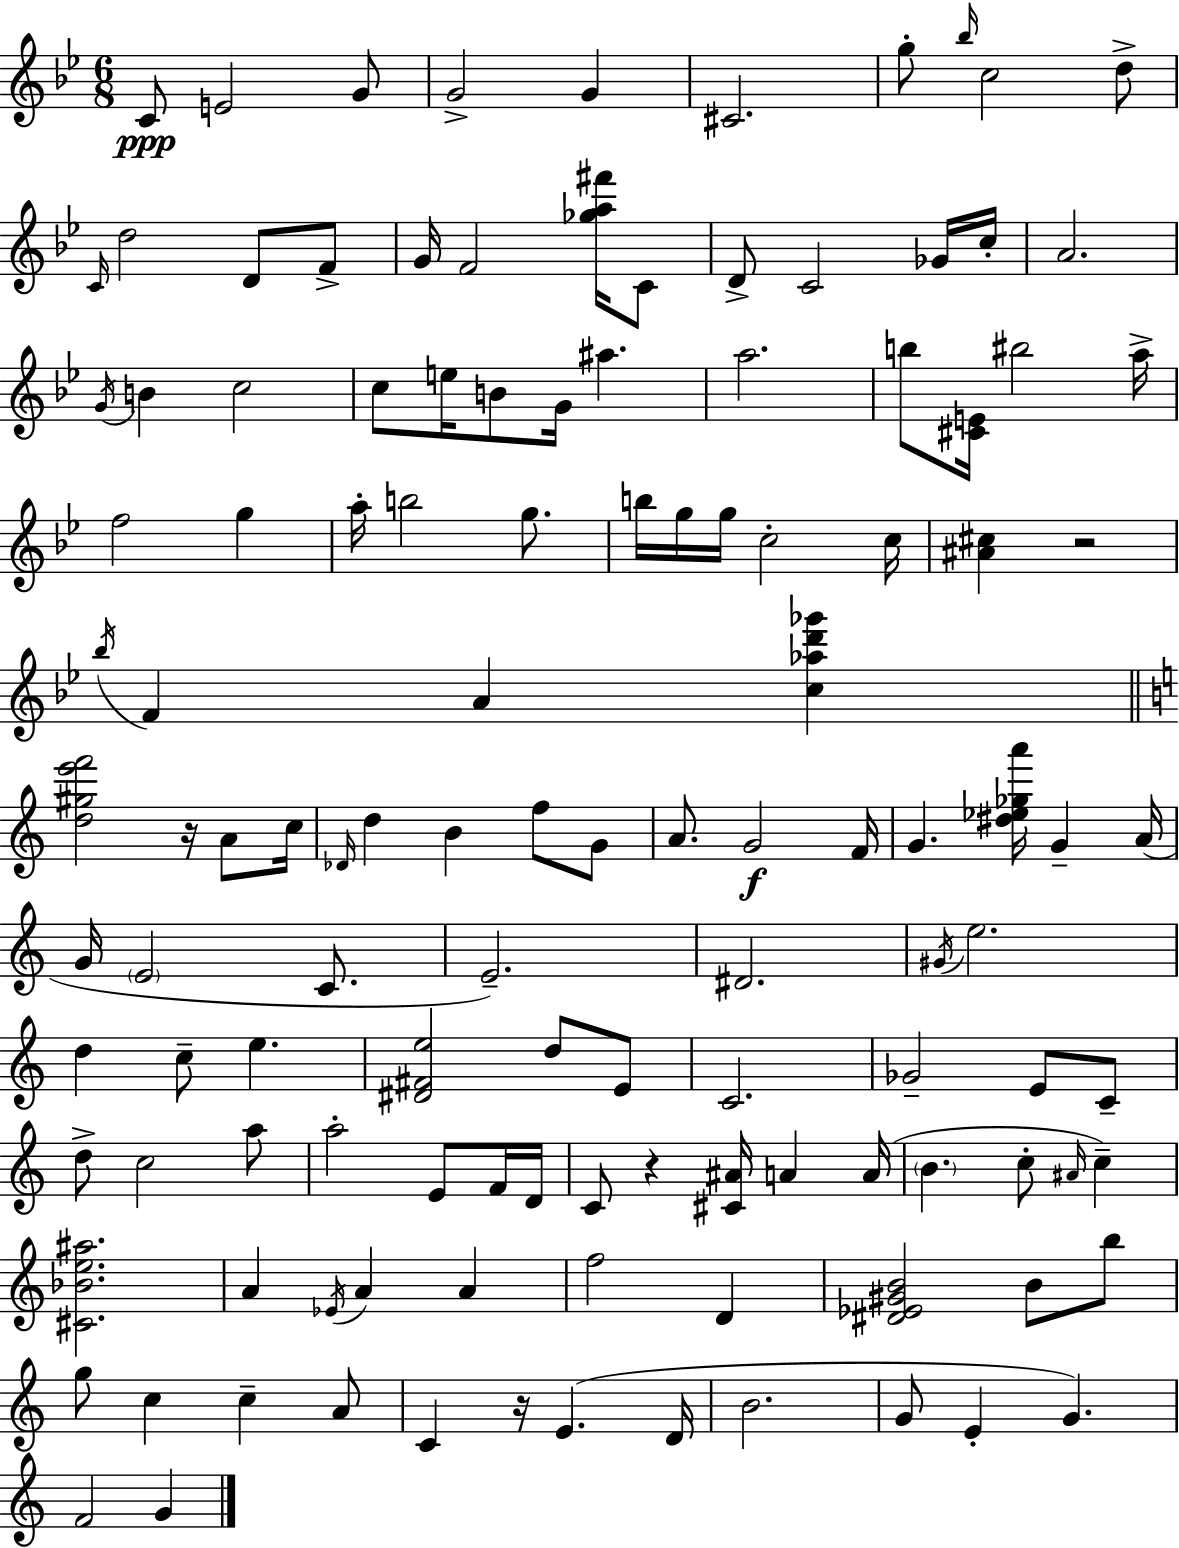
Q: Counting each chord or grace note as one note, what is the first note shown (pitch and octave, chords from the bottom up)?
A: C4